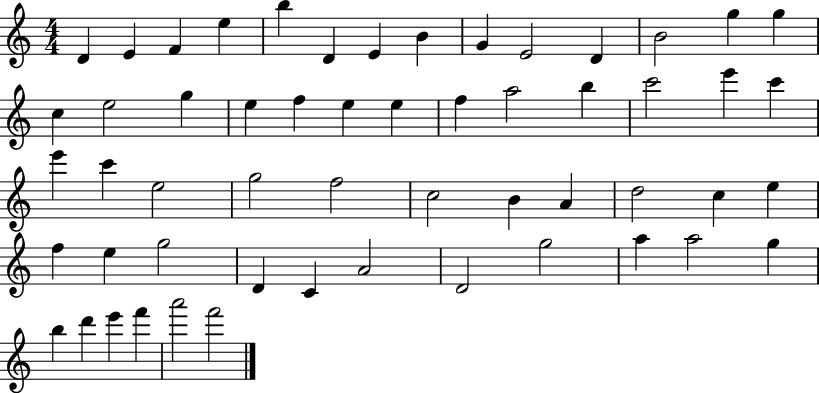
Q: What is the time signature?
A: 4/4